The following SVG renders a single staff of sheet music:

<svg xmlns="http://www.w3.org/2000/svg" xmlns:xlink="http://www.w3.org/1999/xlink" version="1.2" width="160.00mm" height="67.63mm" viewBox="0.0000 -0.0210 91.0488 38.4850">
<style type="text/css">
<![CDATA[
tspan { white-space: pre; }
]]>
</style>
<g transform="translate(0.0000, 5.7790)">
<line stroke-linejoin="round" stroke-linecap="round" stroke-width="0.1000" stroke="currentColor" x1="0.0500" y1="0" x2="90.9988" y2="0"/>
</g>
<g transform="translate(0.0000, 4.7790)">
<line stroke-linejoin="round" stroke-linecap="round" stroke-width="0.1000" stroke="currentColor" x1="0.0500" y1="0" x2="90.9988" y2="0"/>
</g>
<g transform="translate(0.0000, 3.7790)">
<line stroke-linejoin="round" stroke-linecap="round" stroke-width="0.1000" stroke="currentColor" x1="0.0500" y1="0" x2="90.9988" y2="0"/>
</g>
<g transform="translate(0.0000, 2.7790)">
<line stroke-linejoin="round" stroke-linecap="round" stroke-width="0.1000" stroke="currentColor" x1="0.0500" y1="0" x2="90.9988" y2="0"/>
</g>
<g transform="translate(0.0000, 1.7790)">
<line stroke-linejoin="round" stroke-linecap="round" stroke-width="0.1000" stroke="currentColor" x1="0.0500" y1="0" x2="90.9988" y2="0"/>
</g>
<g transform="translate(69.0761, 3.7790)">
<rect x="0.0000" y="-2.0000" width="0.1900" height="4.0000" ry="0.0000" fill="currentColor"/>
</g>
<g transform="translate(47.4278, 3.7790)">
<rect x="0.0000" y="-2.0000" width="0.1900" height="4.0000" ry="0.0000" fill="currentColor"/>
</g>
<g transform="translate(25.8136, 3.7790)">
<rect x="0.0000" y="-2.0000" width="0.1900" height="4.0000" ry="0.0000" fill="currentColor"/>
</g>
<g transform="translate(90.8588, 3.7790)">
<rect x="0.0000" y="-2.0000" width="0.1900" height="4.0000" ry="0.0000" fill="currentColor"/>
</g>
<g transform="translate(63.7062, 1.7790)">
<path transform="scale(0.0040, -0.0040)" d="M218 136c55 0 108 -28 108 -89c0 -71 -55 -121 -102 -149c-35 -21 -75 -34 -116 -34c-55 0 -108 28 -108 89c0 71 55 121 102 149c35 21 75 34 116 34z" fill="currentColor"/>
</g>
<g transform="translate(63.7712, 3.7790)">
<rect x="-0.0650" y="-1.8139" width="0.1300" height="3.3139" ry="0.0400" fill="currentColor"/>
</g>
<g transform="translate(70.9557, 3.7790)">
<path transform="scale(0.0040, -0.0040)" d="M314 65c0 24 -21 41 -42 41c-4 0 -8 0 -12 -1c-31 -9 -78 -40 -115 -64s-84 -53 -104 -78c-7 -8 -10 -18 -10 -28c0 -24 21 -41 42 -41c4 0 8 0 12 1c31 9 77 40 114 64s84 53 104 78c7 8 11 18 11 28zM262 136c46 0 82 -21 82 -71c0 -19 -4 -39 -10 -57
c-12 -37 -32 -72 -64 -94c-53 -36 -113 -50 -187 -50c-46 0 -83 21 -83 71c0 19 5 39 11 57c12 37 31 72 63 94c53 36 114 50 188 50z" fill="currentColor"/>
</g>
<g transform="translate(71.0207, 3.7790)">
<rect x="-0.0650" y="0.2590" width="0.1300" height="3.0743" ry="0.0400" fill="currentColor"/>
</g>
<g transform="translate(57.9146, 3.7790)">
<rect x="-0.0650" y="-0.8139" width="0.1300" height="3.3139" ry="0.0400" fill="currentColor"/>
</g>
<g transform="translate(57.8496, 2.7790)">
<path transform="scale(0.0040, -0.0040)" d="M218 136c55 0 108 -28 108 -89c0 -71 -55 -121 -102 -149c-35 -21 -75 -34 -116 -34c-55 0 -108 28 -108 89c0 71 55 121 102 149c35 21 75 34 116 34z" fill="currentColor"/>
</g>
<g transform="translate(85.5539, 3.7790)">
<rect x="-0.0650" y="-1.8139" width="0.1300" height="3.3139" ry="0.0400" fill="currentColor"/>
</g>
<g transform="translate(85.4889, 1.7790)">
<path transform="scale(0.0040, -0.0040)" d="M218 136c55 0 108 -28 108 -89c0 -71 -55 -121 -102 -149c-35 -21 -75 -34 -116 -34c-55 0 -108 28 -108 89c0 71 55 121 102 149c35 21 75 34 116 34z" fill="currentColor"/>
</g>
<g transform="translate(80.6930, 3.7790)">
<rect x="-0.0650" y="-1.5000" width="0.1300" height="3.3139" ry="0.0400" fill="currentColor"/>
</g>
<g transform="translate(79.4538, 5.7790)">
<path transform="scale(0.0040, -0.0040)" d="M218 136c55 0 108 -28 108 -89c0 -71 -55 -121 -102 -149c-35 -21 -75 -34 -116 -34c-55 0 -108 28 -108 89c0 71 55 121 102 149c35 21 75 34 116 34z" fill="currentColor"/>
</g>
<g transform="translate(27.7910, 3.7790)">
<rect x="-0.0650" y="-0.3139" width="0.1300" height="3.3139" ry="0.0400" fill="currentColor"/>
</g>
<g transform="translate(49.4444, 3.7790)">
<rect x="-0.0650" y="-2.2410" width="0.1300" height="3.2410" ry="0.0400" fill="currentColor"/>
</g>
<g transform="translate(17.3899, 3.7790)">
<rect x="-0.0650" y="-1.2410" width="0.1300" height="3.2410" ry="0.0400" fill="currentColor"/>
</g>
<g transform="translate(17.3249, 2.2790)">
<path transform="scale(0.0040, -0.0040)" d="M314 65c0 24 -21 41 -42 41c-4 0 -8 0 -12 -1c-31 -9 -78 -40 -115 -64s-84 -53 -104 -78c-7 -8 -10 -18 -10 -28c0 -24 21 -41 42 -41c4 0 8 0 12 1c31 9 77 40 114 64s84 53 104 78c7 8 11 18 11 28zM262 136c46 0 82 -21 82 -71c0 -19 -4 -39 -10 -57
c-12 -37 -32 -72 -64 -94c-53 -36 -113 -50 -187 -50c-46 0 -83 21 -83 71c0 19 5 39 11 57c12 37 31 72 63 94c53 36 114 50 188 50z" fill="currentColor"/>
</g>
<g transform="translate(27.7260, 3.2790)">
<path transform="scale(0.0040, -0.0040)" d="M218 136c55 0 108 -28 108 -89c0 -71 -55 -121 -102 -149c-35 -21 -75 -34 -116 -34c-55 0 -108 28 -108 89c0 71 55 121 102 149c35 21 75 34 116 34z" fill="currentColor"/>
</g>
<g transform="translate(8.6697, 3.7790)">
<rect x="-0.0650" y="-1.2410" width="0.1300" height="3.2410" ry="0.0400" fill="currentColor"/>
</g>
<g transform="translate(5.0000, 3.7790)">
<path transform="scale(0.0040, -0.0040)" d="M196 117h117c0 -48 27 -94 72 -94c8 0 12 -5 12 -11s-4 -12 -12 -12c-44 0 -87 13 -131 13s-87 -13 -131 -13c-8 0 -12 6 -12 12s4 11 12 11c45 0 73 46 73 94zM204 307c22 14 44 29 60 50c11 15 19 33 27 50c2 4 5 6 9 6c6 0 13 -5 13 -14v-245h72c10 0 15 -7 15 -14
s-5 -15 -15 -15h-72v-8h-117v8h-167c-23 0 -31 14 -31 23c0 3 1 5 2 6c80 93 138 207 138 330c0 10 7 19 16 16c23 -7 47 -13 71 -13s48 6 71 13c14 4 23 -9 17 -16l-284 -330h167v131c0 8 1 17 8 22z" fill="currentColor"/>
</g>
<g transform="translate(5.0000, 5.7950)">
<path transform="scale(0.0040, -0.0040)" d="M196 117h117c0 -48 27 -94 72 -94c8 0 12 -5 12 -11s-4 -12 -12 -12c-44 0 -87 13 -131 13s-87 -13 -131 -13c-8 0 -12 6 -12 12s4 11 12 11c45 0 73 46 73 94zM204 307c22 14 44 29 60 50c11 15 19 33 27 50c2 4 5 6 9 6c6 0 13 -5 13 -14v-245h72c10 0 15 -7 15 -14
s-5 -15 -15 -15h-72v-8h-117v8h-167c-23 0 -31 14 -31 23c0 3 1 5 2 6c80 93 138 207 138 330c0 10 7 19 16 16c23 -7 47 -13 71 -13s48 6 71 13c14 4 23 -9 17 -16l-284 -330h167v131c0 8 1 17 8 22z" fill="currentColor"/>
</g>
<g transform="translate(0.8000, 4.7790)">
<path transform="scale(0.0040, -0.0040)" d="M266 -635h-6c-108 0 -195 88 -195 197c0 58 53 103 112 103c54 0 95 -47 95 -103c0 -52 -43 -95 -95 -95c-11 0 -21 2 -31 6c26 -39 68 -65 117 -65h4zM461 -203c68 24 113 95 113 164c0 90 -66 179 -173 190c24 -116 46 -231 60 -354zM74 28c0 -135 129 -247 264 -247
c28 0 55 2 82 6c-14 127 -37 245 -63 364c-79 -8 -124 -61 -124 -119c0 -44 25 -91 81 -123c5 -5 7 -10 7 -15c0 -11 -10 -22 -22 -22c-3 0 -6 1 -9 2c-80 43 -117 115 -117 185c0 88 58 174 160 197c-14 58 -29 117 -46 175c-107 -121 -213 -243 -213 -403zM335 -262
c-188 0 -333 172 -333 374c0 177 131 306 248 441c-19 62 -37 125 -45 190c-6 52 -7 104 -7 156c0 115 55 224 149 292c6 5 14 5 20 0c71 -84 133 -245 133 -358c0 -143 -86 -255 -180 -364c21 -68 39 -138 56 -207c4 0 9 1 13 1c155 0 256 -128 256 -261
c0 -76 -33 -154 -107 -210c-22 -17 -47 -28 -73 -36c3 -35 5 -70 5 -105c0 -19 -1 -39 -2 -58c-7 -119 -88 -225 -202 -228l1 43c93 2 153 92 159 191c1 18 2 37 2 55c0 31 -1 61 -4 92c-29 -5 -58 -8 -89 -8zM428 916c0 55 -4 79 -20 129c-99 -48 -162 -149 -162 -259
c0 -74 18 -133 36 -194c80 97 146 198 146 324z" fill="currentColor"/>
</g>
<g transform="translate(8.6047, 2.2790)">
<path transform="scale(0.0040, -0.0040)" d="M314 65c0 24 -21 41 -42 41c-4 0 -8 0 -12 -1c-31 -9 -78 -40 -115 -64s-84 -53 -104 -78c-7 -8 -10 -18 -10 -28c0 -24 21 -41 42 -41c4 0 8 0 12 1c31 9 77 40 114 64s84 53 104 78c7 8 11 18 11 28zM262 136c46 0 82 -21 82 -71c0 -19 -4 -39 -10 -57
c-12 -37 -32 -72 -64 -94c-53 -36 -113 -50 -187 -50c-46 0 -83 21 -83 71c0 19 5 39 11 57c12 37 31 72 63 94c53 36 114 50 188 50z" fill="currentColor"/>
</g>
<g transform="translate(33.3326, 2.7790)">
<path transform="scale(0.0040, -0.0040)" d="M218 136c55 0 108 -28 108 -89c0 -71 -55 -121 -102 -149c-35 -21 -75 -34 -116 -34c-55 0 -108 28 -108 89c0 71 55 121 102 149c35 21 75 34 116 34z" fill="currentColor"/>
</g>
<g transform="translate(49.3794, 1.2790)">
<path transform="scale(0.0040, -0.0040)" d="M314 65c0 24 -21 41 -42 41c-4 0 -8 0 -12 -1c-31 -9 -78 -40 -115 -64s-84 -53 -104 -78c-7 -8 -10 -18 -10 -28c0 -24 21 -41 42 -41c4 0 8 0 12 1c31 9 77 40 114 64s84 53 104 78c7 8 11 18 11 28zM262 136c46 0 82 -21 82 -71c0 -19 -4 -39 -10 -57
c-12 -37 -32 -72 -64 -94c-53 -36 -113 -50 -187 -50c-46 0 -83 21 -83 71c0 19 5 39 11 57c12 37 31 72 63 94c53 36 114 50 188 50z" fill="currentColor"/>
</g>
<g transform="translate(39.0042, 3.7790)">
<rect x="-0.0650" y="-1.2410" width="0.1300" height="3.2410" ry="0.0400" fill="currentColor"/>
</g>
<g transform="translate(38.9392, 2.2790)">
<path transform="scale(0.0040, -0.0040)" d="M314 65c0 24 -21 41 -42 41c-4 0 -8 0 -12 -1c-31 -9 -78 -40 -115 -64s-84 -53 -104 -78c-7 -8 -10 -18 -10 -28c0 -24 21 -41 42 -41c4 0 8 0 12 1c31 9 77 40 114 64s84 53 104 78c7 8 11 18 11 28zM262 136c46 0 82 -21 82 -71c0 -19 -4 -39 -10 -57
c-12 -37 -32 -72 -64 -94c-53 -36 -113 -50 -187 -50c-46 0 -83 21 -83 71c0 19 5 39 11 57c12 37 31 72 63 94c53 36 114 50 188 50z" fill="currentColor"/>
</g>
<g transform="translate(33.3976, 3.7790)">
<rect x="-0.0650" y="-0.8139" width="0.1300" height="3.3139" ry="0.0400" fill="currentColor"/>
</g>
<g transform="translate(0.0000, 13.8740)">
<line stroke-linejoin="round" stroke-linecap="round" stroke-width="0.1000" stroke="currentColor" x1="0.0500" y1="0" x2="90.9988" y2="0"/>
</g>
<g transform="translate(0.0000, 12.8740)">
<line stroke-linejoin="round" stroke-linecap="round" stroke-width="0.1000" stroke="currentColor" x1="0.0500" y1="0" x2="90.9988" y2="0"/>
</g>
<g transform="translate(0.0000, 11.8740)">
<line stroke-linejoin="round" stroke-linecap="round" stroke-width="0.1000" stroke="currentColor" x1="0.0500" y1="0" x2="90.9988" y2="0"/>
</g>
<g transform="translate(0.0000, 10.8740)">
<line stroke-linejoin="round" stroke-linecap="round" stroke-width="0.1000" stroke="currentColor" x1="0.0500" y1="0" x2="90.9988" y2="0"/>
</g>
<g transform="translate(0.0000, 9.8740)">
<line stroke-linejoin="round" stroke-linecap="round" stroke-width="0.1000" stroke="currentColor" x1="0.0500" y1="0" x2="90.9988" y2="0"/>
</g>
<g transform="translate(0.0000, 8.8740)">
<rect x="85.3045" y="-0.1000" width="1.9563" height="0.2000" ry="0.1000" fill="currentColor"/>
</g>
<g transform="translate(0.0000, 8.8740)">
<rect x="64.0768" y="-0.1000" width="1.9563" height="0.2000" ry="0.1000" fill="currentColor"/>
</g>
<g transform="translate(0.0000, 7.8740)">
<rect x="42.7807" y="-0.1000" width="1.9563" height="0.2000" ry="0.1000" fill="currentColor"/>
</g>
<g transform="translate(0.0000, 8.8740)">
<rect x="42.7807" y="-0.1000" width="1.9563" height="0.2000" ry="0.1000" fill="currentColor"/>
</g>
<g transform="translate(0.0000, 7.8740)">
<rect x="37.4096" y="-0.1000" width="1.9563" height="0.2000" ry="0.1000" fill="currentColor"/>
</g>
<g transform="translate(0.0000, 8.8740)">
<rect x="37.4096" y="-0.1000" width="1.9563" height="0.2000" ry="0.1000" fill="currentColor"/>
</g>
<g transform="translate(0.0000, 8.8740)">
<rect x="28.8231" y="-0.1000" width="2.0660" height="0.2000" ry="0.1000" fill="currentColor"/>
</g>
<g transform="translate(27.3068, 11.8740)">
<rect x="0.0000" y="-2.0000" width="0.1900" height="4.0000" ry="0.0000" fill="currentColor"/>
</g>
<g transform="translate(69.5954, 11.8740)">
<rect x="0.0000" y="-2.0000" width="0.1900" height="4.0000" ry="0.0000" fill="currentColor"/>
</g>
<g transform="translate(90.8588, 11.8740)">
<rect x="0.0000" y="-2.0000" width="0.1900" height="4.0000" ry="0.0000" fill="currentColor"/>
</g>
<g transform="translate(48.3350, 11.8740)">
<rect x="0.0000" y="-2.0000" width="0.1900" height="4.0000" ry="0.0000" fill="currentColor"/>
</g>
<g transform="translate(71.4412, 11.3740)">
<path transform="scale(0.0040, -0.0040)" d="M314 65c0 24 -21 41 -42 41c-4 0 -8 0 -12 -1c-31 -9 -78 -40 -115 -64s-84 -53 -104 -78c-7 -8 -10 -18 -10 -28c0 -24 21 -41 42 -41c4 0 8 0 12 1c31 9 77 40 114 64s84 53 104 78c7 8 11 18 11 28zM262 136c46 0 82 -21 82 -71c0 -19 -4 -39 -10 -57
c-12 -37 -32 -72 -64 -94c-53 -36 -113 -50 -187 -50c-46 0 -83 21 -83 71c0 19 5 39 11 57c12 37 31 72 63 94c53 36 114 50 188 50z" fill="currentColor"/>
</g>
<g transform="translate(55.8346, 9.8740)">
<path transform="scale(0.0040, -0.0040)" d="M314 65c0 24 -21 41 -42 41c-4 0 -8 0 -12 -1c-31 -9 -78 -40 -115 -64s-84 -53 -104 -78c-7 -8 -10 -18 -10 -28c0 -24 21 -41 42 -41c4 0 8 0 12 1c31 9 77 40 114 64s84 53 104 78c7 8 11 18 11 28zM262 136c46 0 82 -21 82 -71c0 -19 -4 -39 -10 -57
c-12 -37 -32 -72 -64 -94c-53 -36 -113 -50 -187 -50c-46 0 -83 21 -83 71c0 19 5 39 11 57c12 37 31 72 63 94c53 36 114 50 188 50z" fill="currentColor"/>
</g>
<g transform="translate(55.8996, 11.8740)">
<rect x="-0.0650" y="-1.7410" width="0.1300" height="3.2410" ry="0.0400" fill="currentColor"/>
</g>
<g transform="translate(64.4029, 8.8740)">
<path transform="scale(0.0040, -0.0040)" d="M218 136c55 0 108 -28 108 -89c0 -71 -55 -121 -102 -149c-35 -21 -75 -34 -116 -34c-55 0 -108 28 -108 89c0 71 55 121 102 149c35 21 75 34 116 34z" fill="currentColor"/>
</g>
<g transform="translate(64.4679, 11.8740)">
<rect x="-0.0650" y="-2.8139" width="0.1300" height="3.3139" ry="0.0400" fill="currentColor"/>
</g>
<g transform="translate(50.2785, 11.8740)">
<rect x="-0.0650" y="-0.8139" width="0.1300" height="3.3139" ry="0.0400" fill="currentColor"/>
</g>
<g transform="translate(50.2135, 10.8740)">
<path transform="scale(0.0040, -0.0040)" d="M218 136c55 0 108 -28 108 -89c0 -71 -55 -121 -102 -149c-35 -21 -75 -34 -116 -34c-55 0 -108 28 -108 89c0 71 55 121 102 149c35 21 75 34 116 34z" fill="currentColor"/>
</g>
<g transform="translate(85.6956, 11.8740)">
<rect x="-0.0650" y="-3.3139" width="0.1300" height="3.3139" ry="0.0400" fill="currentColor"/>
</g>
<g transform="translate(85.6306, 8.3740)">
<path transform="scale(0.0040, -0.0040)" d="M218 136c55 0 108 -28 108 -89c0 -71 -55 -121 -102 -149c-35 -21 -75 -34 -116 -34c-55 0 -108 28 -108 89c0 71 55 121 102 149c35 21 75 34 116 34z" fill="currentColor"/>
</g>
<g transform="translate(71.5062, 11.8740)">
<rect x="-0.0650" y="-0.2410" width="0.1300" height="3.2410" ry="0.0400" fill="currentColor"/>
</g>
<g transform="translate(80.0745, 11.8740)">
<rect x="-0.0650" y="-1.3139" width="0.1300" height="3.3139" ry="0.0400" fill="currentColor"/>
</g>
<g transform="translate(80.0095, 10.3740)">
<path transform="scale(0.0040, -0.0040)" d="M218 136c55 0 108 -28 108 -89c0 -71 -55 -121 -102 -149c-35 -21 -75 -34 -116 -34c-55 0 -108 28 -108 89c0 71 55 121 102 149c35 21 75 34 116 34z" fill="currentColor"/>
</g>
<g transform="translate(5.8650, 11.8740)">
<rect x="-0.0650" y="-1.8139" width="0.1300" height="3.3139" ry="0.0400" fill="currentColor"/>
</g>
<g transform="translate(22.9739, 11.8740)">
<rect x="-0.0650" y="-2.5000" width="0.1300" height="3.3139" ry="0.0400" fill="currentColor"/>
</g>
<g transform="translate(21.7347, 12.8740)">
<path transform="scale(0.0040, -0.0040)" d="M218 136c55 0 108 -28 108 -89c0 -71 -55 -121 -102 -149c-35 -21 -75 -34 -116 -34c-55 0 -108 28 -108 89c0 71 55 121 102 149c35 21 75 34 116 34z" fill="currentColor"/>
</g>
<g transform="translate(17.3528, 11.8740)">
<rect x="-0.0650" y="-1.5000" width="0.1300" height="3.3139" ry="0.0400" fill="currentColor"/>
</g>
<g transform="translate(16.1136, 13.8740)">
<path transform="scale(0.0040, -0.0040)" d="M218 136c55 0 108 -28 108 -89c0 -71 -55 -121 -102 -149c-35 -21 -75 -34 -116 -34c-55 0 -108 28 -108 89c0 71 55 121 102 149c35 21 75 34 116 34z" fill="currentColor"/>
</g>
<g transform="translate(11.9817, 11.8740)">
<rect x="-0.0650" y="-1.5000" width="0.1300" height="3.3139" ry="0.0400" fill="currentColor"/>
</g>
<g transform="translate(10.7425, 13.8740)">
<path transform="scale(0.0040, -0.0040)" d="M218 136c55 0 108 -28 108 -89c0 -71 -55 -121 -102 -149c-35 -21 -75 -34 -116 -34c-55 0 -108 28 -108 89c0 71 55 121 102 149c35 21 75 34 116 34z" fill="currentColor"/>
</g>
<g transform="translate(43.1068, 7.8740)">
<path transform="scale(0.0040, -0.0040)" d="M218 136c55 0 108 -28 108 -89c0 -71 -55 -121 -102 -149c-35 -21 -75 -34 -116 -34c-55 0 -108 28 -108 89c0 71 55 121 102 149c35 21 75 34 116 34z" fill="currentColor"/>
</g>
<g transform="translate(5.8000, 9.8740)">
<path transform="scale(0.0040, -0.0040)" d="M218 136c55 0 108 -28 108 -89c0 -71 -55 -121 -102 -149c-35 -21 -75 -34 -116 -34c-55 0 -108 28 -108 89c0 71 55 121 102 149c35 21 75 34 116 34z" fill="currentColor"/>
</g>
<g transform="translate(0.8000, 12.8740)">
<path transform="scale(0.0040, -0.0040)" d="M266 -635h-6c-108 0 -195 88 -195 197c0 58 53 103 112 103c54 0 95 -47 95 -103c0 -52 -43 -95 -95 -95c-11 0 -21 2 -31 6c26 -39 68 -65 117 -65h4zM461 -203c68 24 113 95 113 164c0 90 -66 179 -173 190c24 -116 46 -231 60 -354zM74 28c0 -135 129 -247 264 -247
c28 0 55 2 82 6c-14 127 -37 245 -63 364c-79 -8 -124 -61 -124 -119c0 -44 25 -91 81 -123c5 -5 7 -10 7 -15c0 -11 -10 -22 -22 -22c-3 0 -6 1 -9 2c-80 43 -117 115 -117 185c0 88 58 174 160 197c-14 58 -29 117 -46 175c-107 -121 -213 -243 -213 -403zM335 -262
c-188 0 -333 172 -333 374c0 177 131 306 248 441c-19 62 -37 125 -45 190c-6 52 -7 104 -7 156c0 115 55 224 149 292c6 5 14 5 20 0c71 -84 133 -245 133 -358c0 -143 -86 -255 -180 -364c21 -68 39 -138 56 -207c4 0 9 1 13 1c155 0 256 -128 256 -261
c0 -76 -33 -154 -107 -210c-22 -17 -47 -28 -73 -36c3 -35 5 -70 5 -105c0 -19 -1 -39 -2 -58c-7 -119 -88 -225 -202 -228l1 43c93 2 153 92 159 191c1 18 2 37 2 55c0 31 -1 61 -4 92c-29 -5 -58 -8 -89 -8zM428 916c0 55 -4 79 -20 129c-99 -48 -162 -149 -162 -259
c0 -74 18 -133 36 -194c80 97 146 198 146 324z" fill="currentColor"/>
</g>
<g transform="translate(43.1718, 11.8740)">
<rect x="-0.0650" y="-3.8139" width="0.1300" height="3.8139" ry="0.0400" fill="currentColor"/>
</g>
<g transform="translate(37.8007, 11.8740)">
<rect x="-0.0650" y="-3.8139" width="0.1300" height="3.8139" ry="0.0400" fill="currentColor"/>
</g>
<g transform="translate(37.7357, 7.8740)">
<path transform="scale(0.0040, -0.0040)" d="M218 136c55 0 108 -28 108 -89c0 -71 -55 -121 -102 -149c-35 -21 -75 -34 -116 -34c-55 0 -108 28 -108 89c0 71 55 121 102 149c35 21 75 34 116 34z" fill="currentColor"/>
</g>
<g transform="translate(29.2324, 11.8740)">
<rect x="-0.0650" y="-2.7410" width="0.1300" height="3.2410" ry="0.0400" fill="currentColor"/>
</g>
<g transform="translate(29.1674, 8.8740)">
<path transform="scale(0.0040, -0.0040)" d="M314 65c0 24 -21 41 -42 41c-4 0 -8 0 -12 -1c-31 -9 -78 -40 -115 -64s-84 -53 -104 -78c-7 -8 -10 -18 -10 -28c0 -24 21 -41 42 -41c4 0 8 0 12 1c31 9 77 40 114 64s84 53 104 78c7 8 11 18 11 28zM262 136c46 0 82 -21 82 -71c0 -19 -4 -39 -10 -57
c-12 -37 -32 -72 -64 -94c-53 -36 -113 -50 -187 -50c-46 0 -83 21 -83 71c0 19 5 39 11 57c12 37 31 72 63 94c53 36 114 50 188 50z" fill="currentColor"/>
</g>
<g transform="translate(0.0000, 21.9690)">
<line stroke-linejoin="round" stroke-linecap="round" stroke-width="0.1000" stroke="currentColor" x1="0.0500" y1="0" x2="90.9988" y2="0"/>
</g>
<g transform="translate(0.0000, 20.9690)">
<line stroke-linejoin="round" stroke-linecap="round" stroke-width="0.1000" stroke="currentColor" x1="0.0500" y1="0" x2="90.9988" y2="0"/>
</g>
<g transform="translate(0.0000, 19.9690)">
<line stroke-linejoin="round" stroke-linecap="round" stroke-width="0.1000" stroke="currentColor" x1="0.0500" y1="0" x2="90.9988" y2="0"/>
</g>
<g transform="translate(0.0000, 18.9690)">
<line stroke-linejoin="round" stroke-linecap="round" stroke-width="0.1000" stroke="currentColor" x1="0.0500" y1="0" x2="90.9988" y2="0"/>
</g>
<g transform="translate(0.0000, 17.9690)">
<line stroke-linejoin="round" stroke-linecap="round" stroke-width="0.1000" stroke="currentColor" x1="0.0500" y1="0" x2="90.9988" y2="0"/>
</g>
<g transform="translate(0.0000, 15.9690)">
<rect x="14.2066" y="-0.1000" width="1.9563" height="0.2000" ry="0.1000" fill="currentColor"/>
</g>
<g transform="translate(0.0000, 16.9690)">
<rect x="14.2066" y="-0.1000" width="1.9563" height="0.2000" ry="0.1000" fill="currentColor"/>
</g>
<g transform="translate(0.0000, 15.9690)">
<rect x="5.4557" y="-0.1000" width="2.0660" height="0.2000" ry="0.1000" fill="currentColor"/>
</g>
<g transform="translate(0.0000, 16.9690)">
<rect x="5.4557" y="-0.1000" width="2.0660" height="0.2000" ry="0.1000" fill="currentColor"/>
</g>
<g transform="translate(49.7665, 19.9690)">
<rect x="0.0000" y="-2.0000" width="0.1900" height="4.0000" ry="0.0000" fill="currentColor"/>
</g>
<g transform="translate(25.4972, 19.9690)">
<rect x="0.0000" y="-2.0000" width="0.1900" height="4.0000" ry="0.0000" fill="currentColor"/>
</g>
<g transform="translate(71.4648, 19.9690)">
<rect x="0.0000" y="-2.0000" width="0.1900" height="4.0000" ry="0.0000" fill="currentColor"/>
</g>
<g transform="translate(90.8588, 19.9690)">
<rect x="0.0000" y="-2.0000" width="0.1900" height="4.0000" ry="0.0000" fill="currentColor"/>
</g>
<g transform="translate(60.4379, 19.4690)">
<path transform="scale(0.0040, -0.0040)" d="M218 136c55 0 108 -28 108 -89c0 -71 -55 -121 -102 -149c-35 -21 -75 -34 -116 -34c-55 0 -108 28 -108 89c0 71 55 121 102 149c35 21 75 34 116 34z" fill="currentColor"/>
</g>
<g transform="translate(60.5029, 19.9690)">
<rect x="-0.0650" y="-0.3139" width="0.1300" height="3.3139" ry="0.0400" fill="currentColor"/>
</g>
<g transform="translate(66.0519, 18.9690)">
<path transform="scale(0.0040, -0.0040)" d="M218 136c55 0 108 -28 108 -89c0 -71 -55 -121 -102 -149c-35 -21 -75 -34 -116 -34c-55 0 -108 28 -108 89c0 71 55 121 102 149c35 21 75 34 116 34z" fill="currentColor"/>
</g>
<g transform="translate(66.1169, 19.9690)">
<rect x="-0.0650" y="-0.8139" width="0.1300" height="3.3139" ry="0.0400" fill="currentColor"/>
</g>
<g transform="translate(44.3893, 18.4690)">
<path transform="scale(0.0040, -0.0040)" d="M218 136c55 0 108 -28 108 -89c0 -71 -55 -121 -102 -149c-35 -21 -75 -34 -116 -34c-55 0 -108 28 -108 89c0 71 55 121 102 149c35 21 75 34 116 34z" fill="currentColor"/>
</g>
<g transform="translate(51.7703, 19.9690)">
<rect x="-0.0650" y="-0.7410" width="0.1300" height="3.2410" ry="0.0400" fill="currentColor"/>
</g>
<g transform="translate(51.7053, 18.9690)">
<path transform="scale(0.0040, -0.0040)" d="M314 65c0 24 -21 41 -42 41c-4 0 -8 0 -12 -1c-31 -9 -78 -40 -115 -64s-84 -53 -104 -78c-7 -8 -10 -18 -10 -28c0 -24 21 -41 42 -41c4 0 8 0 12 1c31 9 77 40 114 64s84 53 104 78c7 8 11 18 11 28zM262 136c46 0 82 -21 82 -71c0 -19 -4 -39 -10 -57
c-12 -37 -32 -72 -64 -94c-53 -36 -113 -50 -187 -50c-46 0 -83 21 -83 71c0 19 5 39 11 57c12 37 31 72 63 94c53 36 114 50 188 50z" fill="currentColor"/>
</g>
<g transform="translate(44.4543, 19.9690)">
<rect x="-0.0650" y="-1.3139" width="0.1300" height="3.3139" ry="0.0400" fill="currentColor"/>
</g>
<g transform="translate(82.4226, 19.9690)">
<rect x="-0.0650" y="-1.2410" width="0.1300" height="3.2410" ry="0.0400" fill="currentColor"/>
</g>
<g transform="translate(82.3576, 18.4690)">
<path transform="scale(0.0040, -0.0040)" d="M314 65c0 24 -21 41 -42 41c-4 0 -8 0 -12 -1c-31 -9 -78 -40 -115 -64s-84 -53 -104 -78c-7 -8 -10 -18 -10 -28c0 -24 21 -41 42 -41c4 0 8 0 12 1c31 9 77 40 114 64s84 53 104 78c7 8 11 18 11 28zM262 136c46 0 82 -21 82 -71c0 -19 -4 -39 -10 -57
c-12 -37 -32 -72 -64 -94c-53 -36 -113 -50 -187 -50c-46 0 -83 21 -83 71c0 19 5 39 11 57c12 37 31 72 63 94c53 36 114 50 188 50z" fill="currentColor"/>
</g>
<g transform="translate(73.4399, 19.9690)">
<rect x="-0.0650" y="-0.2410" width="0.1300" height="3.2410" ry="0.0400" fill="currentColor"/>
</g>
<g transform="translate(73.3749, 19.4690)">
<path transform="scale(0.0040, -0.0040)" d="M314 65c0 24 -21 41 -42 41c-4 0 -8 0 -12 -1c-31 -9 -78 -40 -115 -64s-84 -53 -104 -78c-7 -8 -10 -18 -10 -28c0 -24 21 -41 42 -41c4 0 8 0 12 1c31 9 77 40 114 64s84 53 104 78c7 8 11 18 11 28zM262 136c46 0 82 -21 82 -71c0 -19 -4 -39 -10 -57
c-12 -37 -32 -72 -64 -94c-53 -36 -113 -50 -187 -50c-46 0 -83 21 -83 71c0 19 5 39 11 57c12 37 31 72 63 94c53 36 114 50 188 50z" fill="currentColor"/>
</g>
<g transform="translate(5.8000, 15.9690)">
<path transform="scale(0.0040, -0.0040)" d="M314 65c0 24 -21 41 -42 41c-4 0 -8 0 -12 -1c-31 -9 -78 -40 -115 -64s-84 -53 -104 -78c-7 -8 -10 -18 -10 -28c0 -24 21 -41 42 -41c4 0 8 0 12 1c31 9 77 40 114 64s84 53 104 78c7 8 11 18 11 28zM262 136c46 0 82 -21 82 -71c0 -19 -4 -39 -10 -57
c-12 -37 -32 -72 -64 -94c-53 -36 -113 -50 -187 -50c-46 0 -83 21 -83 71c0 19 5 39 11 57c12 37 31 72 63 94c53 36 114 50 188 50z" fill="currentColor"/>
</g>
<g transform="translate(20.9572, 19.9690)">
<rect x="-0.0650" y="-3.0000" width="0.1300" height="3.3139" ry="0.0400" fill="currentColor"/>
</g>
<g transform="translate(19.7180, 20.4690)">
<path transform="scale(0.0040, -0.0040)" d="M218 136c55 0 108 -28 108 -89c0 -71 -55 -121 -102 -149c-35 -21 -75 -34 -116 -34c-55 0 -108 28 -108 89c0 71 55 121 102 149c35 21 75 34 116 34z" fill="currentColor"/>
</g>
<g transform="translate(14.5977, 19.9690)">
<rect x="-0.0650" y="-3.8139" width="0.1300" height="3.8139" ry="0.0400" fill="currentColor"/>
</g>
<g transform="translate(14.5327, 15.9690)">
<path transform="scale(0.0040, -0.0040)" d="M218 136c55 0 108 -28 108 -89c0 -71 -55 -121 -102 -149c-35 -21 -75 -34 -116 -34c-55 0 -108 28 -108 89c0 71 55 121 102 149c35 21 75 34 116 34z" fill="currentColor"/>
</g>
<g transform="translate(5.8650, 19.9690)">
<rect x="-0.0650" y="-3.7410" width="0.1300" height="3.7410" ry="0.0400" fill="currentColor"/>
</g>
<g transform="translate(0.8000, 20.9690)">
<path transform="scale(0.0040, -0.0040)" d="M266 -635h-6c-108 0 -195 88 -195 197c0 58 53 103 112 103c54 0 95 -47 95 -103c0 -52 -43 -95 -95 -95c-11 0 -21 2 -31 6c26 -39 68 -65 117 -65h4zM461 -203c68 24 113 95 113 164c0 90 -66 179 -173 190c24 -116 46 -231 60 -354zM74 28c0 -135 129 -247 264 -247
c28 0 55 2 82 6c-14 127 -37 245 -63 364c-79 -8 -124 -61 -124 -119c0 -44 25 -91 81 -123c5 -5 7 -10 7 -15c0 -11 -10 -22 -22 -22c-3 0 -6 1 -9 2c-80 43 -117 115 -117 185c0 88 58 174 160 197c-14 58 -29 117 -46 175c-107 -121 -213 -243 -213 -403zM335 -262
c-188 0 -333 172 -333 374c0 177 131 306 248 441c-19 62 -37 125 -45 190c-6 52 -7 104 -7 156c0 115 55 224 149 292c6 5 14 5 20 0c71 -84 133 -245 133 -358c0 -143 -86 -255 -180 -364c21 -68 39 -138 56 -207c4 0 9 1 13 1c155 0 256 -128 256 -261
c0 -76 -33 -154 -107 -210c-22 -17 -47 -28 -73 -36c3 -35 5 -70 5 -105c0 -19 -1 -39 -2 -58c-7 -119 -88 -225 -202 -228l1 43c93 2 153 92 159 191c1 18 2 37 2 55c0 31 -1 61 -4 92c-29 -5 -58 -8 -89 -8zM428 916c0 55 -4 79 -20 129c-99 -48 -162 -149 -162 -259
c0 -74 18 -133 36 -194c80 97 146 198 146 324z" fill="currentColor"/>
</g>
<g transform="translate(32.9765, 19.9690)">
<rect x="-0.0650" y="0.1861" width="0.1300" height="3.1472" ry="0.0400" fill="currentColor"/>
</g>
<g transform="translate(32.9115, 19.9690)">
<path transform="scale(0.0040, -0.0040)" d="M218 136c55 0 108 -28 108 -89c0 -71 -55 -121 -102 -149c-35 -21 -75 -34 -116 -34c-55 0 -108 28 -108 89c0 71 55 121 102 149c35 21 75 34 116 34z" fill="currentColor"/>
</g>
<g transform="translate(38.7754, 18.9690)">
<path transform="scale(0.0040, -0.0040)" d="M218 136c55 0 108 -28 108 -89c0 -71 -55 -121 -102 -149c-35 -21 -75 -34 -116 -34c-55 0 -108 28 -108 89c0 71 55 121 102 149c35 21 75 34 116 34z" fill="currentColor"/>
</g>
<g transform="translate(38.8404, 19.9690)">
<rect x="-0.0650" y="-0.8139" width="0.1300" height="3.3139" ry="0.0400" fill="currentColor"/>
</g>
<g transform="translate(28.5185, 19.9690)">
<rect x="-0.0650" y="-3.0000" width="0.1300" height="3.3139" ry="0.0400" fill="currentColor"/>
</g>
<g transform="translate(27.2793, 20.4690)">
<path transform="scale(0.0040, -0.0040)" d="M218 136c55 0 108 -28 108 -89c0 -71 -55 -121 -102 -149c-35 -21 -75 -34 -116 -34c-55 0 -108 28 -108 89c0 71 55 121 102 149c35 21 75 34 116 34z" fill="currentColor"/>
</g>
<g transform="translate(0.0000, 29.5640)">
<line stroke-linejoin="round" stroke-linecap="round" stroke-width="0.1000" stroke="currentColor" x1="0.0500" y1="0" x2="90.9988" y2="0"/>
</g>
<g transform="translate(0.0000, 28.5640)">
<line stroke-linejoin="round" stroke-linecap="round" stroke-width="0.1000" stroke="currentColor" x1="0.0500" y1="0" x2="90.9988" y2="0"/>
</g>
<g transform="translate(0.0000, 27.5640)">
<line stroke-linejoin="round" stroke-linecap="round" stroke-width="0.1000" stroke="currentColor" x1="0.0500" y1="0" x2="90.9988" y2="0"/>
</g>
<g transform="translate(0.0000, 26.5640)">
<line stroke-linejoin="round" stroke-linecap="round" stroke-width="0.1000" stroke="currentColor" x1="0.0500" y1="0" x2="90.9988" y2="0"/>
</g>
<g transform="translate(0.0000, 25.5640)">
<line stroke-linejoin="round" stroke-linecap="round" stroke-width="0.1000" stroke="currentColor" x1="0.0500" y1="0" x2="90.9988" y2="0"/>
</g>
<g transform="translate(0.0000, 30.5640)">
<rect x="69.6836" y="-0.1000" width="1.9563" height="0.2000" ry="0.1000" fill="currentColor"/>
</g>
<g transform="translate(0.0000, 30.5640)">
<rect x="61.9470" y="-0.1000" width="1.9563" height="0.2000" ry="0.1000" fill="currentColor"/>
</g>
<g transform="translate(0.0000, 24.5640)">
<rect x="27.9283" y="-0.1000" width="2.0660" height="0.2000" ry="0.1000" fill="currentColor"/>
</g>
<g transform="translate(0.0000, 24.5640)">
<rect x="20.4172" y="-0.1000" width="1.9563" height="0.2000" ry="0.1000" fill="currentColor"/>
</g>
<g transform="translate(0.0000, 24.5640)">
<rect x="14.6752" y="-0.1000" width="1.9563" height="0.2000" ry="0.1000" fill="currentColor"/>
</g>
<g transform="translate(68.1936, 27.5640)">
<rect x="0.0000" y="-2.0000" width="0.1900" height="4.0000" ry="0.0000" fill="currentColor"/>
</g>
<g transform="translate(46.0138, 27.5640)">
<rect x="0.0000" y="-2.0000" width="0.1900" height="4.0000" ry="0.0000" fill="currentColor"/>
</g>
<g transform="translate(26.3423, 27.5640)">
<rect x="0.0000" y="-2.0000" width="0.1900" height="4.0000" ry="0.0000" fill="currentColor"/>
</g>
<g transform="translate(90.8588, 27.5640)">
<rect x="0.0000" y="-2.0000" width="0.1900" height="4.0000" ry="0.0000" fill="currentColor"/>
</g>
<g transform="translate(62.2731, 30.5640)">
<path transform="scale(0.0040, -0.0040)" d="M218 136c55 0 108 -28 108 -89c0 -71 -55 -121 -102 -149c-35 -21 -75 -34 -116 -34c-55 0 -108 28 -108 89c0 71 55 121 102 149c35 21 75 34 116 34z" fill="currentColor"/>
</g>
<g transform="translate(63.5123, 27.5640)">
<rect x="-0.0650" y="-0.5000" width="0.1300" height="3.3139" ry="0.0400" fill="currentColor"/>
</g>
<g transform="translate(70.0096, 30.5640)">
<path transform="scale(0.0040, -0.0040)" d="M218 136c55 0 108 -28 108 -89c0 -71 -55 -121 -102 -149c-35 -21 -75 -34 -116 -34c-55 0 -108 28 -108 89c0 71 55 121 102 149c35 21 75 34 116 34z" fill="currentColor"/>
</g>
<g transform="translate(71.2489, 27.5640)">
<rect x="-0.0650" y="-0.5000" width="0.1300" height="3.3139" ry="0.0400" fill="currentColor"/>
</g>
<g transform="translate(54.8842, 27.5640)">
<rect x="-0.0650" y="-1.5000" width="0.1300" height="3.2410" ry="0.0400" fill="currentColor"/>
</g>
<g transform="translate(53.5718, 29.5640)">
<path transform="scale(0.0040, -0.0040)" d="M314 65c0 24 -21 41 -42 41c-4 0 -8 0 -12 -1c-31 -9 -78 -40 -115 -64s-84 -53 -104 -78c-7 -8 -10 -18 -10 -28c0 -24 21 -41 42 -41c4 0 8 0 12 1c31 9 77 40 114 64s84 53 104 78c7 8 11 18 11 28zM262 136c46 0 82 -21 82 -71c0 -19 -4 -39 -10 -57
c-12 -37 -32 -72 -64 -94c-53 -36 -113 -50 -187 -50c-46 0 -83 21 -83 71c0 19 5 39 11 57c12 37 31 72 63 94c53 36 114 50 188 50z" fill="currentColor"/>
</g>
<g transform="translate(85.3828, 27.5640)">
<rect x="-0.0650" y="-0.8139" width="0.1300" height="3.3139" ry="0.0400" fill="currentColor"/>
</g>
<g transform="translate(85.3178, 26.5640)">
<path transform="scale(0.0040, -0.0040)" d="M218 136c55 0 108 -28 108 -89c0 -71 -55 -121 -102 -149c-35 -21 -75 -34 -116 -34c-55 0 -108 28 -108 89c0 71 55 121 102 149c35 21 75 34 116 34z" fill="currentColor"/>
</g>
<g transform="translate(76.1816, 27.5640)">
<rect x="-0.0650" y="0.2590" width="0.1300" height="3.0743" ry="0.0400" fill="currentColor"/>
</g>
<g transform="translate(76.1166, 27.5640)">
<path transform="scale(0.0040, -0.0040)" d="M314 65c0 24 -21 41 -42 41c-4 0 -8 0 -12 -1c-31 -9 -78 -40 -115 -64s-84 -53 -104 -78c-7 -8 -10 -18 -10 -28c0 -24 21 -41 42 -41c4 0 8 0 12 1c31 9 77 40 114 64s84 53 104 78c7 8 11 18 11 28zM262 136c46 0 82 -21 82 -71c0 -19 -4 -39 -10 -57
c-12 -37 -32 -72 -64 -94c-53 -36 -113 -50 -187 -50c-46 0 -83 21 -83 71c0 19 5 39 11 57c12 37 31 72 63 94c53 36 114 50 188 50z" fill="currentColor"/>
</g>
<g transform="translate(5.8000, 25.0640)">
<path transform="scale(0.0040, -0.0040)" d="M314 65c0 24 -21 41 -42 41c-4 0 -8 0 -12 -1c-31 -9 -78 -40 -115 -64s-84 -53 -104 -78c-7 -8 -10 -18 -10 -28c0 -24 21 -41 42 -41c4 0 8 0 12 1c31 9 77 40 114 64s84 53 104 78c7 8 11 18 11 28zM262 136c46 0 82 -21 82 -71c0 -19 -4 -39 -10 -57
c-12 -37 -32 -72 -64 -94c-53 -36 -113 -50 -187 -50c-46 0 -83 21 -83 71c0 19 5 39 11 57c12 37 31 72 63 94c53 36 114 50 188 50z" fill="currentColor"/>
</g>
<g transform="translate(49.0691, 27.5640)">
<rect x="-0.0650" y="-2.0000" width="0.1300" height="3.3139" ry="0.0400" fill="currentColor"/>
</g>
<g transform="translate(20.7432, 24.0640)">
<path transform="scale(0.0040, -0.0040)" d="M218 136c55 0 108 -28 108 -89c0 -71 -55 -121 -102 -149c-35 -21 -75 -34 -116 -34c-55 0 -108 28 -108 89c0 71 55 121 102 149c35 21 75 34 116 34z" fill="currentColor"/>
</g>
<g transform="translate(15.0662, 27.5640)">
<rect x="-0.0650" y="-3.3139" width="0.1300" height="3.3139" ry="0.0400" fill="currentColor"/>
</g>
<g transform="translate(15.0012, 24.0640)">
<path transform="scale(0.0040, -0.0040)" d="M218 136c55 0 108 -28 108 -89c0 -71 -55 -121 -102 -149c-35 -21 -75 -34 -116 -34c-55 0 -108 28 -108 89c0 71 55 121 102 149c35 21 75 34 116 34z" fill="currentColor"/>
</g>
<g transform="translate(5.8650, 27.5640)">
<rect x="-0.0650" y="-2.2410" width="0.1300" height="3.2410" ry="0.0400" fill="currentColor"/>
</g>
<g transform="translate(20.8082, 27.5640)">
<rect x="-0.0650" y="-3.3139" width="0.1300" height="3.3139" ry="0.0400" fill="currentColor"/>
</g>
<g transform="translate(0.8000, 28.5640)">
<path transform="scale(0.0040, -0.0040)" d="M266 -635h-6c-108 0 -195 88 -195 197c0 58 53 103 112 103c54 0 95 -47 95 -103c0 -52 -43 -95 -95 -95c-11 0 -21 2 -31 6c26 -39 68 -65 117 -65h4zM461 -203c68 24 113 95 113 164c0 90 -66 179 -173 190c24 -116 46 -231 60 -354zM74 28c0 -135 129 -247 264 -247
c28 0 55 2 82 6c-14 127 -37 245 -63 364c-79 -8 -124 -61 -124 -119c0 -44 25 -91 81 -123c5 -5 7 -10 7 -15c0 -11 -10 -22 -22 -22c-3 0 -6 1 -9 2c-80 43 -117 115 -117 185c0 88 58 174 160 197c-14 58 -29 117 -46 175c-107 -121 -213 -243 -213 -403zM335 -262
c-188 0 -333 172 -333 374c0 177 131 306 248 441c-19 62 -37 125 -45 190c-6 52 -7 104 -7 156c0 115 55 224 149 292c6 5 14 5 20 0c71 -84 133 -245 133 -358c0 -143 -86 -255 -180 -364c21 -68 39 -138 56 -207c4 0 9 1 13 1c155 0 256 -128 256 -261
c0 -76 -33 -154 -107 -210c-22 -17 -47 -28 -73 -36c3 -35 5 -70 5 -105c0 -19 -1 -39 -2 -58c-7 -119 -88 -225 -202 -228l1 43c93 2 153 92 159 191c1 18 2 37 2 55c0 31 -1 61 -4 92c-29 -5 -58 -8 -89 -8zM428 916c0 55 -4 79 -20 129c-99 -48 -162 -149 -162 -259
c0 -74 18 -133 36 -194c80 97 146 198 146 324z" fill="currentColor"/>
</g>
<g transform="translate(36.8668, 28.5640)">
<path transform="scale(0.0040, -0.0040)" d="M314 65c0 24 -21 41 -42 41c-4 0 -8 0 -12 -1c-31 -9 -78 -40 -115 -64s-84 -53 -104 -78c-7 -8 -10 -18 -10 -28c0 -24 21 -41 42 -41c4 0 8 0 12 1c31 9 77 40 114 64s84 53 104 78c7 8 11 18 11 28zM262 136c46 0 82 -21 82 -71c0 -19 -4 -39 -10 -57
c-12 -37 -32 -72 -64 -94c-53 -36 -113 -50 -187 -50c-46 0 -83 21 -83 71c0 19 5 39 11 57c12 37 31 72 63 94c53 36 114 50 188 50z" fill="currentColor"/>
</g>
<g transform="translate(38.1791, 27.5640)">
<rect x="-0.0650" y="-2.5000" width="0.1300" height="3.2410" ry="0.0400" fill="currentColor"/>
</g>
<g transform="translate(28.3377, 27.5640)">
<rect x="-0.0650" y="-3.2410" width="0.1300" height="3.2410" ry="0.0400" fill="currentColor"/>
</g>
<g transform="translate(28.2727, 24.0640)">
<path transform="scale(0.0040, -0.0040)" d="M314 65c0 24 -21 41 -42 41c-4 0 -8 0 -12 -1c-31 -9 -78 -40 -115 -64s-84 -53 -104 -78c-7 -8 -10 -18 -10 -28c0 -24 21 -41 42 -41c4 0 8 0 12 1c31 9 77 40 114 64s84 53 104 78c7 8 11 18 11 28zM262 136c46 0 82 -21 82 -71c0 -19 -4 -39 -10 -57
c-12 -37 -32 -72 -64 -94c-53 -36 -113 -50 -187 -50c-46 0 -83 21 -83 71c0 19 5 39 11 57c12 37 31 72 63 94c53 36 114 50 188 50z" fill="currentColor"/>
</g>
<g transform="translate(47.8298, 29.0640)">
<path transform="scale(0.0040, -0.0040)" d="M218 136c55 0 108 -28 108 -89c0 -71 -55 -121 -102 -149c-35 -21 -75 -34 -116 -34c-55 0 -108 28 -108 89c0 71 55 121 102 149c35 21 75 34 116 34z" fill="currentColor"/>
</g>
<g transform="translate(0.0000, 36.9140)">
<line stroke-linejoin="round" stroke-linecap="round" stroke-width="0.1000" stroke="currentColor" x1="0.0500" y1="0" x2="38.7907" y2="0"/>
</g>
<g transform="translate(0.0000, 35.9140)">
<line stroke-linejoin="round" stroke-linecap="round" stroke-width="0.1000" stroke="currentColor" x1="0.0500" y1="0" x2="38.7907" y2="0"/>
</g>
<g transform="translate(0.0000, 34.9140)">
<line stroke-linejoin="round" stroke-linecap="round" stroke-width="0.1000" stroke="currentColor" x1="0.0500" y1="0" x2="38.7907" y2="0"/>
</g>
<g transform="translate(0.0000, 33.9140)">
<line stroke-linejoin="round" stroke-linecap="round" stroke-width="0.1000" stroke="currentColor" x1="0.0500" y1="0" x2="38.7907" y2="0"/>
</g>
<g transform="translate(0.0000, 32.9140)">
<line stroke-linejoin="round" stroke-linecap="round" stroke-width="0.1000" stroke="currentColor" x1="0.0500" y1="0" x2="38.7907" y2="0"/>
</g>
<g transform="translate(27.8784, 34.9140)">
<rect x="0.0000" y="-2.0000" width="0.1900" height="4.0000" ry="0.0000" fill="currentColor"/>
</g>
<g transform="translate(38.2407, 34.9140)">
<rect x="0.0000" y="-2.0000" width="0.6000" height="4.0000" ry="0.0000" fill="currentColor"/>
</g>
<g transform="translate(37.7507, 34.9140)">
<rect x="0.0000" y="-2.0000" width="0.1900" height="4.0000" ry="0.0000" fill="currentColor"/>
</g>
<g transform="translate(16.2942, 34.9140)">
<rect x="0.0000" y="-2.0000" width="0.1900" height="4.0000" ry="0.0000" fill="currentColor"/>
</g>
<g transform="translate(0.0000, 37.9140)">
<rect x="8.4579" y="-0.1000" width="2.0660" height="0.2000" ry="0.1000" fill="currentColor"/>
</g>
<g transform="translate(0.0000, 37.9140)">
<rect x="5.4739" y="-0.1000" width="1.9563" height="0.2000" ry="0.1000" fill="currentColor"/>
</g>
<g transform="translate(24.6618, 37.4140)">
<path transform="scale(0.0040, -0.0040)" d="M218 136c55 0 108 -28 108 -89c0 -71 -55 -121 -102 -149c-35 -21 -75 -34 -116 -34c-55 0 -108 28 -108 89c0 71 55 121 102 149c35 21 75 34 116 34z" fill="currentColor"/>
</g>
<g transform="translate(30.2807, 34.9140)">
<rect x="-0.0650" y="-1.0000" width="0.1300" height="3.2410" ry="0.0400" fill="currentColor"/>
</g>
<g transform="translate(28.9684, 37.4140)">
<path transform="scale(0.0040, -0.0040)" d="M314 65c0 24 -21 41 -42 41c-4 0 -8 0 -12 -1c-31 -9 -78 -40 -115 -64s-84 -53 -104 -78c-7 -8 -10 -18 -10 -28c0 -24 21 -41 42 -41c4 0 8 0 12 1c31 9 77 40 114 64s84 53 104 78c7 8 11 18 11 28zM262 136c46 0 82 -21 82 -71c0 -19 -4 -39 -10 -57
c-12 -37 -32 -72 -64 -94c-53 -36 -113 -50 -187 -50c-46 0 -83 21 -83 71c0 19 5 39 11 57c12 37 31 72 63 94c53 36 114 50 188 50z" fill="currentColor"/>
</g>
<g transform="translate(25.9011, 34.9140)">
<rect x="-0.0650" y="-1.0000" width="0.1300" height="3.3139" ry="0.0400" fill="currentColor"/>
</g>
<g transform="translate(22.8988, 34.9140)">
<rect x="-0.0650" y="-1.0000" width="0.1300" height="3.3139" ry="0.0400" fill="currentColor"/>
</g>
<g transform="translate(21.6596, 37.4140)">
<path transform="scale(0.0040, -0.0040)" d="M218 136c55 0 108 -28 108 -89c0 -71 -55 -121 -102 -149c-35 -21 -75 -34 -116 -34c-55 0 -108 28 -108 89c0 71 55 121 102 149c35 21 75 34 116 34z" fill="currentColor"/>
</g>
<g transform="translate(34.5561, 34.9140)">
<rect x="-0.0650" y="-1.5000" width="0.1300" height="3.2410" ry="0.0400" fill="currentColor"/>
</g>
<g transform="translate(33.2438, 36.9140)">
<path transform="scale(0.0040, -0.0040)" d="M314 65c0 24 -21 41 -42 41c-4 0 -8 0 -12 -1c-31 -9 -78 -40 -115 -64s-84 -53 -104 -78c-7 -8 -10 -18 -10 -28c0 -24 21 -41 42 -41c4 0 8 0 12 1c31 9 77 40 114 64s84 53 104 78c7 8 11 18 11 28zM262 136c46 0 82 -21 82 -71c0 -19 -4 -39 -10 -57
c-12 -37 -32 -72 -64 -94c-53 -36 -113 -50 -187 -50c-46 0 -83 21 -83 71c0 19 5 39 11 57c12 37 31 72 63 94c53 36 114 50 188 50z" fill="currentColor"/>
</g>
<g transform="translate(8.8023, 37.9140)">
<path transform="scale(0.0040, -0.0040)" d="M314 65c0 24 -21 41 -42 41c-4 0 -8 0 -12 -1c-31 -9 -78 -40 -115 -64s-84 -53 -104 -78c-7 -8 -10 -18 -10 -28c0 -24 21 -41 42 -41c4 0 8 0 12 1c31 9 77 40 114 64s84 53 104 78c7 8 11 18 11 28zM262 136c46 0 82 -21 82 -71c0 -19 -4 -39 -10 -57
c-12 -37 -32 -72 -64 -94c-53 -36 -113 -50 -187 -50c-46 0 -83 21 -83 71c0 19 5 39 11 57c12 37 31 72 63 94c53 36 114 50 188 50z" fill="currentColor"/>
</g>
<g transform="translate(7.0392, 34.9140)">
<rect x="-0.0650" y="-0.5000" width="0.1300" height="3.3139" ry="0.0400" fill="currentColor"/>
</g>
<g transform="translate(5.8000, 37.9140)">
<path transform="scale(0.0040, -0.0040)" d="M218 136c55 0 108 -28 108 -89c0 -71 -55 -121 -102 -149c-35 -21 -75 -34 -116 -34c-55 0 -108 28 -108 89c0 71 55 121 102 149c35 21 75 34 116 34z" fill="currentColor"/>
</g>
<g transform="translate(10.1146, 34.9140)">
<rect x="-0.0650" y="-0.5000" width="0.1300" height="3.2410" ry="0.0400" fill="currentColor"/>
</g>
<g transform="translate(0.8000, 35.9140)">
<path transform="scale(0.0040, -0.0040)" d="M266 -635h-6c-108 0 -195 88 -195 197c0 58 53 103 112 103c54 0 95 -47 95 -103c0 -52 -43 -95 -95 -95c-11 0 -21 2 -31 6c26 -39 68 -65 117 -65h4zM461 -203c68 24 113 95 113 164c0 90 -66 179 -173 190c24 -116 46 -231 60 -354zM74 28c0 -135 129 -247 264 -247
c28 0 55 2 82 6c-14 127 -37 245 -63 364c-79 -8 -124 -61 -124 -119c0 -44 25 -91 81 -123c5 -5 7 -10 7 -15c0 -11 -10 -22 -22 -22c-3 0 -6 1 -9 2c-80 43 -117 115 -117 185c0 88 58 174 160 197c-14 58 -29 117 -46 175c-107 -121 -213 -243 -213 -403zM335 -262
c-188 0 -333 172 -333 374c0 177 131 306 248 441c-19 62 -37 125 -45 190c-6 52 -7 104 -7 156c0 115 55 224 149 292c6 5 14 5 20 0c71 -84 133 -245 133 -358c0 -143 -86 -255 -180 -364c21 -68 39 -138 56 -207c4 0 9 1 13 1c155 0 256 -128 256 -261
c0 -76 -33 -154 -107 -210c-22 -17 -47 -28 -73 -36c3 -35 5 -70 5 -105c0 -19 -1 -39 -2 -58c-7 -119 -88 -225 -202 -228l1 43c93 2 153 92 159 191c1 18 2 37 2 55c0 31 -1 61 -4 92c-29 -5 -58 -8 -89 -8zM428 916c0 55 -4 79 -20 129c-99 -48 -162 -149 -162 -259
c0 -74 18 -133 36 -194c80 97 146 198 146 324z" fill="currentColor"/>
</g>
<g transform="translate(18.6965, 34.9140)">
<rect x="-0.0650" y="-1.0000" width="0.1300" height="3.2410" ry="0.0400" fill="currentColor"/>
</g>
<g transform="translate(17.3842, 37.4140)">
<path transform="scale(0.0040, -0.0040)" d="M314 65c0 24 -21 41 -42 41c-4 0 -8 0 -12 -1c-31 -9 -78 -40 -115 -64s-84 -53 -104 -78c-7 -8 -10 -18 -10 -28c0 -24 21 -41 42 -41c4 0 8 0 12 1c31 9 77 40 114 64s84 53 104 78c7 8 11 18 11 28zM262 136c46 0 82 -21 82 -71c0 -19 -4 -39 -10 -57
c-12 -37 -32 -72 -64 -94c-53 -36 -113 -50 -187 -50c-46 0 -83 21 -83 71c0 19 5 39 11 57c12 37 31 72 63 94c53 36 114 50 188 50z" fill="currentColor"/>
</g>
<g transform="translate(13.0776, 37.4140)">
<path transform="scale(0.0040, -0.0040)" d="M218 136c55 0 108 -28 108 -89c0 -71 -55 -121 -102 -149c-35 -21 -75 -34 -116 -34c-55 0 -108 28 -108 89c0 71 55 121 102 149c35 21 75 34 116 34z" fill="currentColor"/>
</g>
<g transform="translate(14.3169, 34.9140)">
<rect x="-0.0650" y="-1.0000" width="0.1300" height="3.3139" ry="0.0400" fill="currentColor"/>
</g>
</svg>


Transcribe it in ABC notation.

X:1
T:
M:4/4
L:1/8
K:C
e4 e4 | c2 d2 e4 | g4 d2 f2 | B4 E2 f2 |
f2 E2 E2 G2 | a4 c'2 c'2 | d2 f4 a2 | c4 e2 b2 |
c'4 c'2 A2 | A2 B2 d2 e2 | d4 c2 d2 | c4 e4 |
g4 b2 b2 | b4 G4 | F2 E4 C2 | C2 B4 d2 |
C2 C4 D2 | D4 D2 D2 | D4 E4 |]